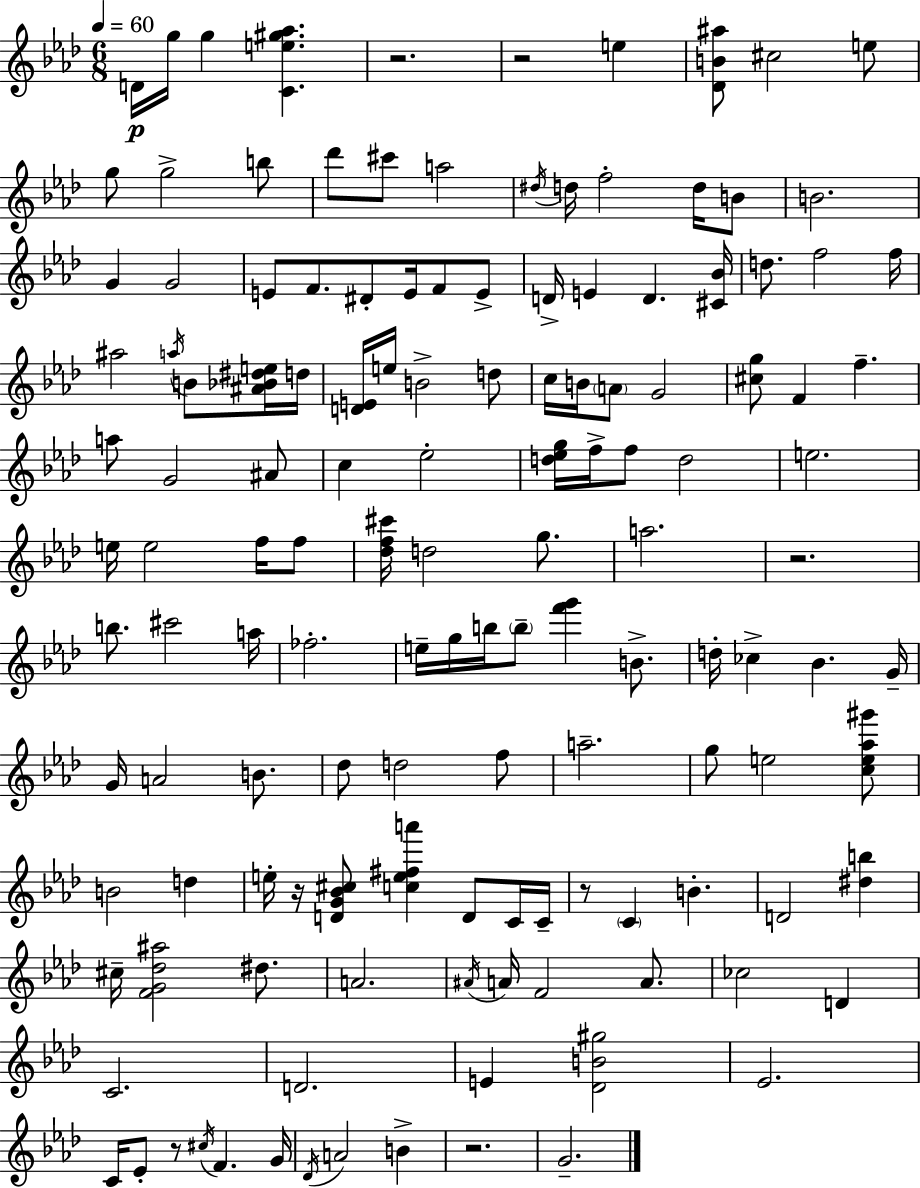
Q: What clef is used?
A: treble